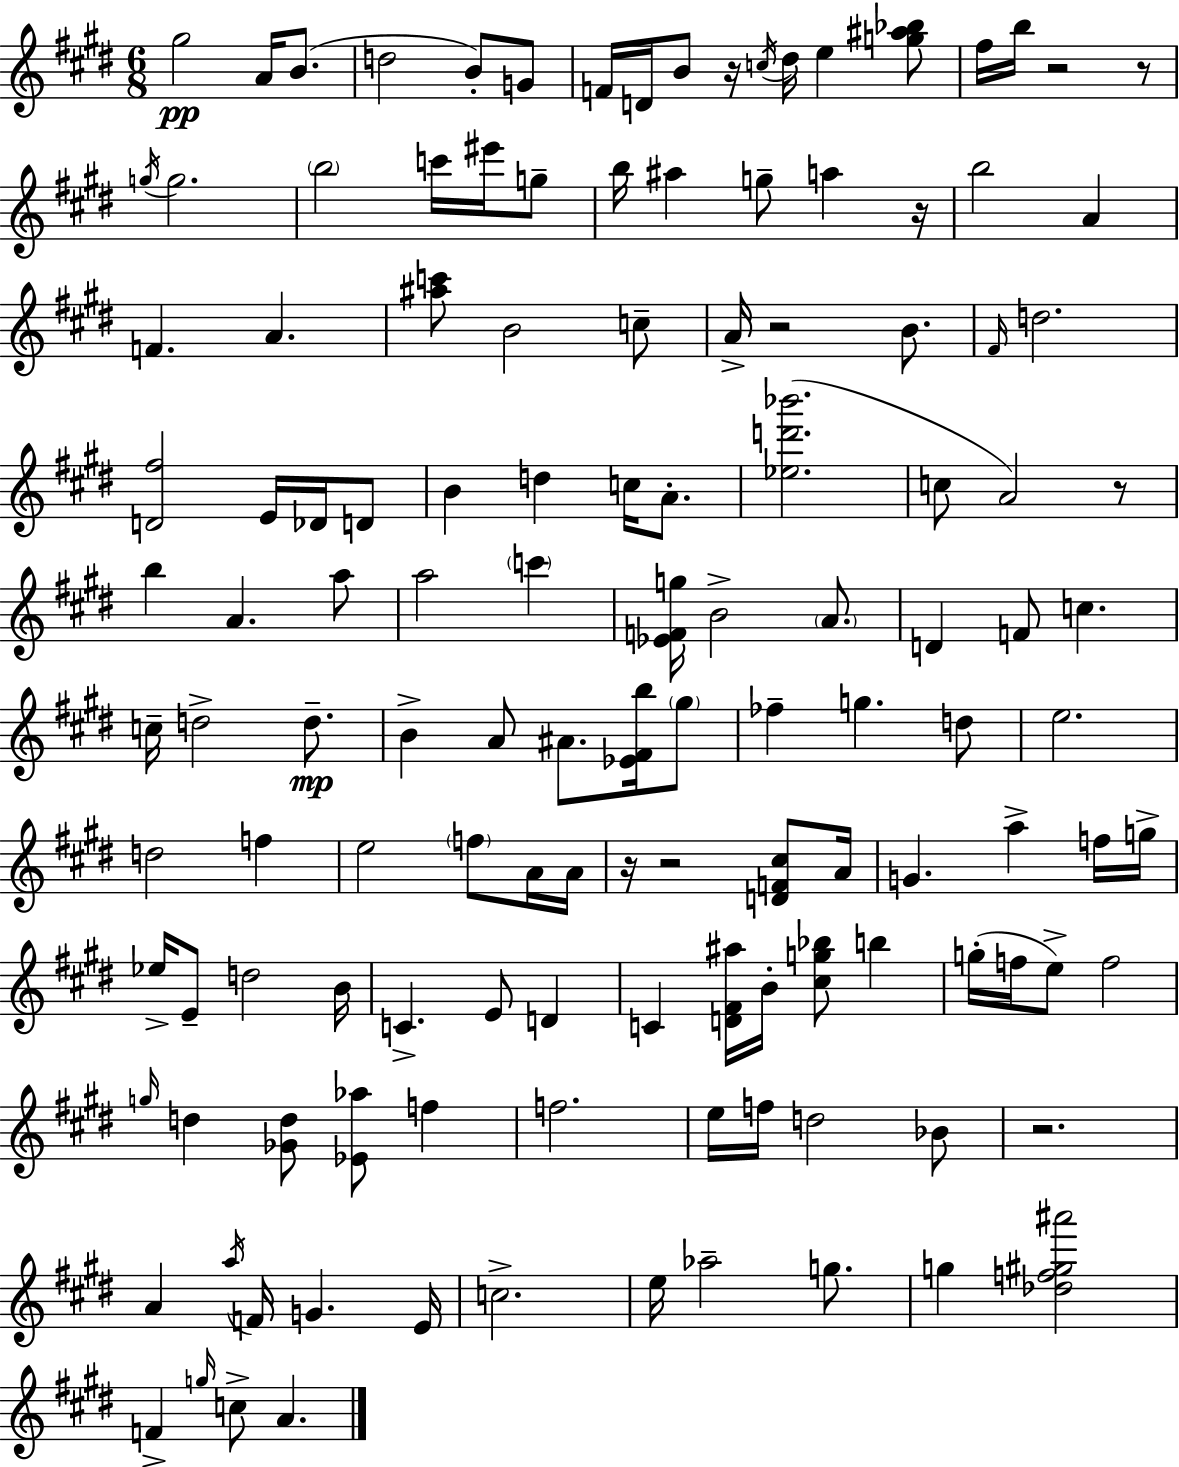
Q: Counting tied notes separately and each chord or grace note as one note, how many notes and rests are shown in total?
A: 132